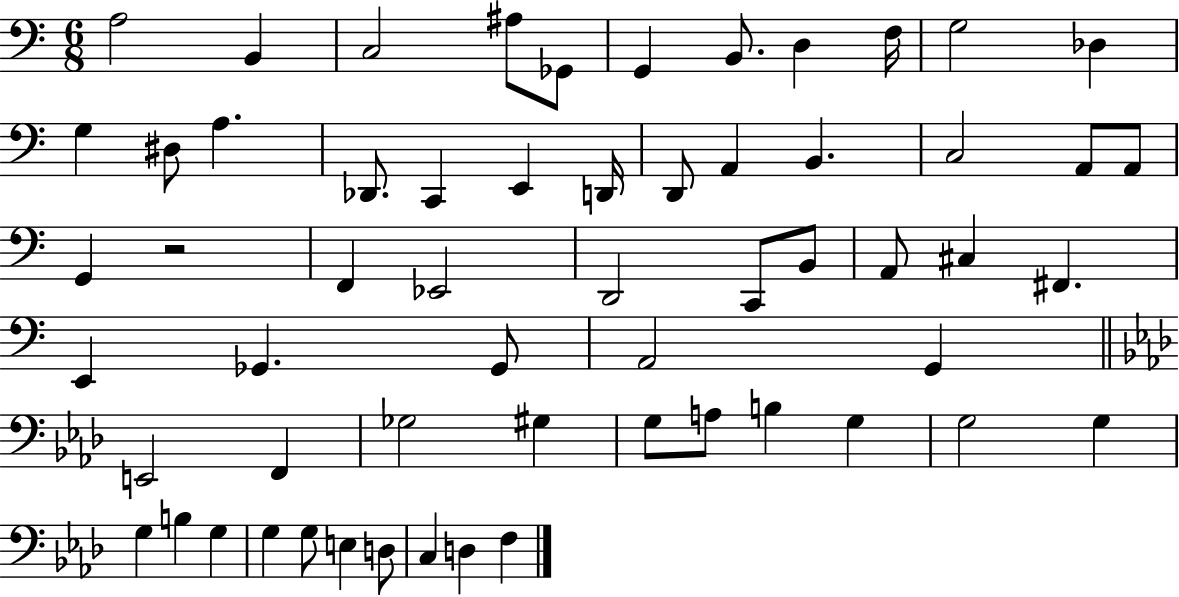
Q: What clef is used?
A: bass